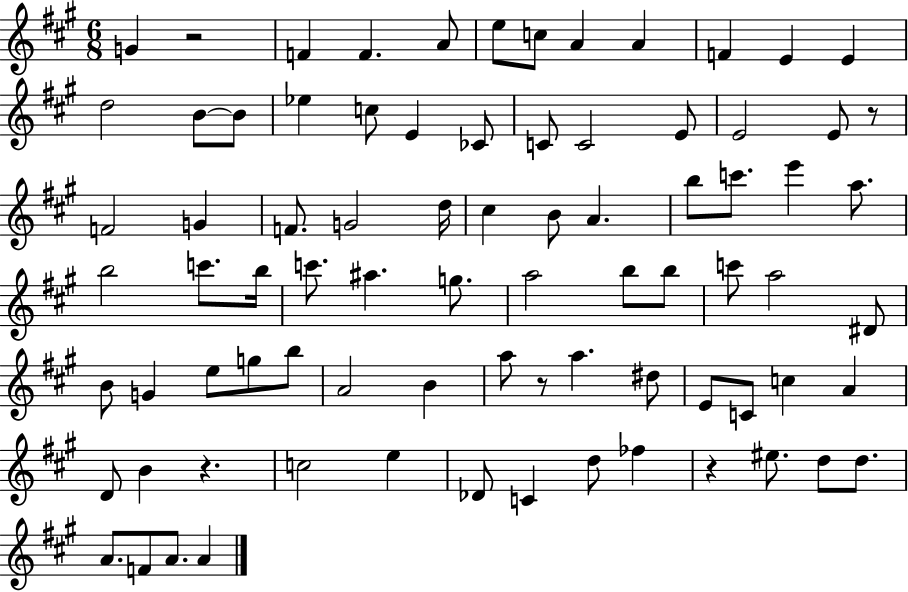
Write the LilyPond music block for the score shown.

{
  \clef treble
  \numericTimeSignature
  \time 6/8
  \key a \major
  g'4 r2 | f'4 f'4. a'8 | e''8 c''8 a'4 a'4 | f'4 e'4 e'4 | \break d''2 b'8~ b'8 | ees''4 c''8 e'4 ces'8 | c'8 c'2 e'8 | e'2 e'8 r8 | \break f'2 g'4 | f'8. g'2 d''16 | cis''4 b'8 a'4. | b''8 c'''8. e'''4 a''8. | \break b''2 c'''8. b''16 | c'''8. ais''4. g''8. | a''2 b''8 b''8 | c'''8 a''2 dis'8 | \break b'8 g'4 e''8 g''8 b''8 | a'2 b'4 | a''8 r8 a''4. dis''8 | e'8 c'8 c''4 a'4 | \break d'8 b'4 r4. | c''2 e''4 | des'8 c'4 d''8 fes''4 | r4 eis''8. d''8 d''8. | \break a'8. f'8 a'8. a'4 | \bar "|."
}